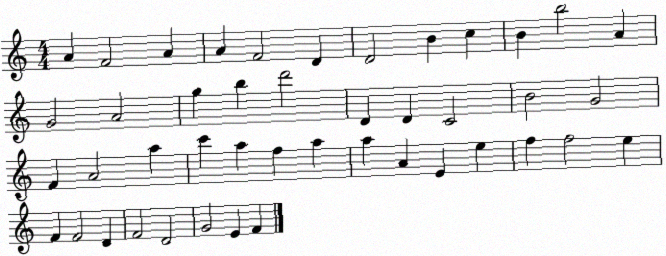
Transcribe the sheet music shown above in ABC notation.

X:1
T:
M:4/4
L:1/8
K:C
A2 F4 A2 | A2 F4 D2 | D4 B2 c2 | B2 b4 A2 |
G4 A4 | g2 b2 d'4 | D2 D2 C4 | B4 G4 |
F2 A4 a2 | c'2 a2 f2 a2 | a2 A2 E2 e2 | f2 f4 e2 |
F2 F4 D2 | F4 D4 | G4 E2 F2 |]